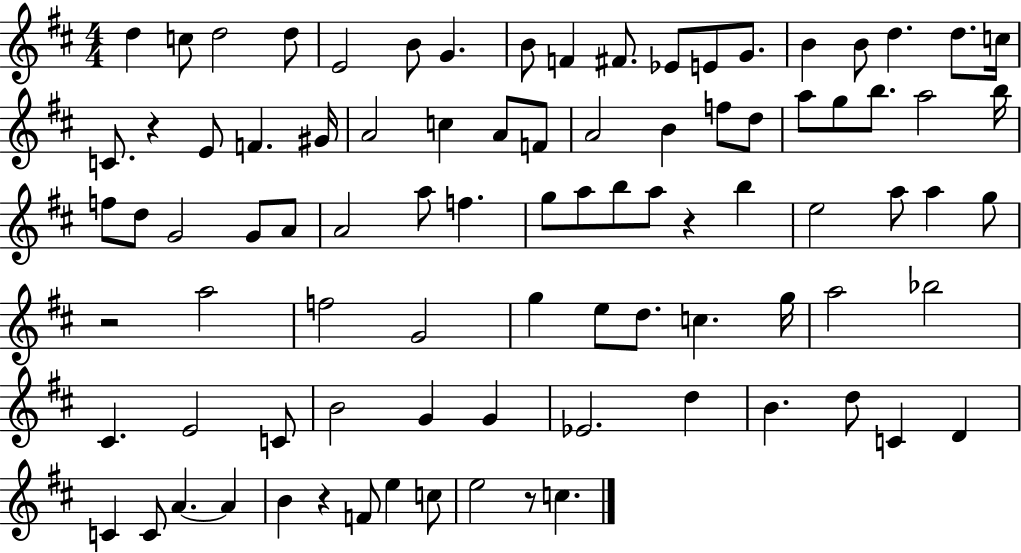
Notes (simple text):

D5/q C5/e D5/h D5/e E4/h B4/e G4/q. B4/e F4/q F#4/e. Eb4/e E4/e G4/e. B4/q B4/e D5/q. D5/e. C5/s C4/e. R/q E4/e F4/q. G#4/s A4/h C5/q A4/e F4/e A4/h B4/q F5/e D5/e A5/e G5/e B5/e. A5/h B5/s F5/e D5/e G4/h G4/e A4/e A4/h A5/e F5/q. G5/e A5/e B5/e A5/e R/q B5/q E5/h A5/e A5/q G5/e R/h A5/h F5/h G4/h G5/q E5/e D5/e. C5/q. G5/s A5/h Bb5/h C#4/q. E4/h C4/e B4/h G4/q G4/q Eb4/h. D5/q B4/q. D5/e C4/q D4/q C4/q C4/e A4/q. A4/q B4/q R/q F4/e E5/q C5/e E5/h R/e C5/q.